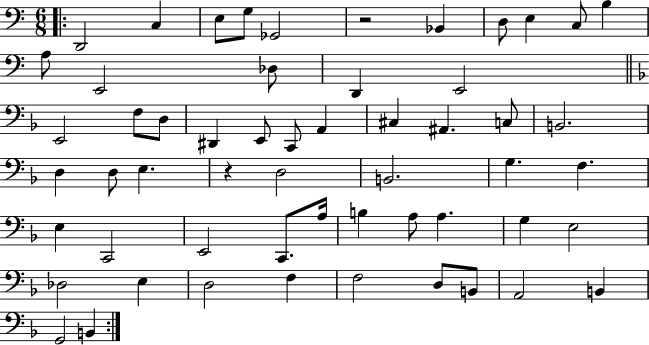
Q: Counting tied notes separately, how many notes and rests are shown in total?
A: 56